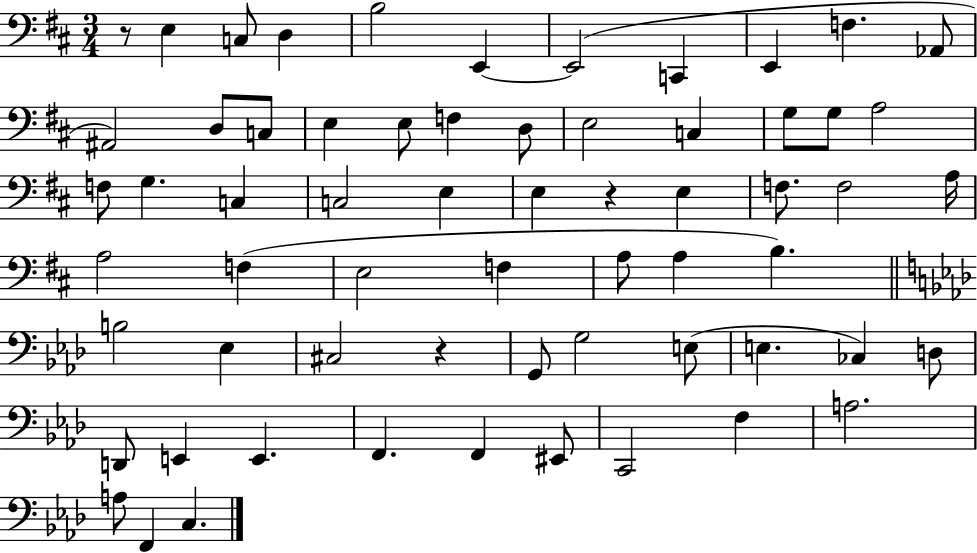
R/e E3/q C3/e D3/q B3/h E2/q E2/h C2/q E2/q F3/q. Ab2/e A#2/h D3/e C3/e E3/q E3/e F3/q D3/e E3/h C3/q G3/e G3/e A3/h F3/e G3/q. C3/q C3/h E3/q E3/q R/q E3/q F3/e. F3/h A3/s A3/h F3/q E3/h F3/q A3/e A3/q B3/q. B3/h Eb3/q C#3/h R/q G2/e G3/h E3/e E3/q. Cb3/q D3/e D2/e E2/q E2/q. F2/q. F2/q E#2/e C2/h F3/q A3/h. A3/e F2/q C3/q.